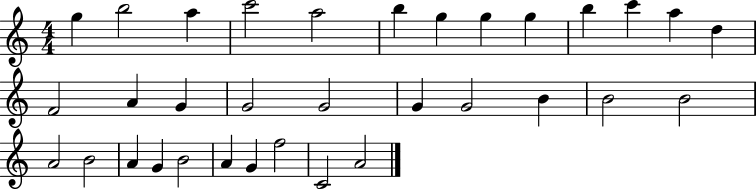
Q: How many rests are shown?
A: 0